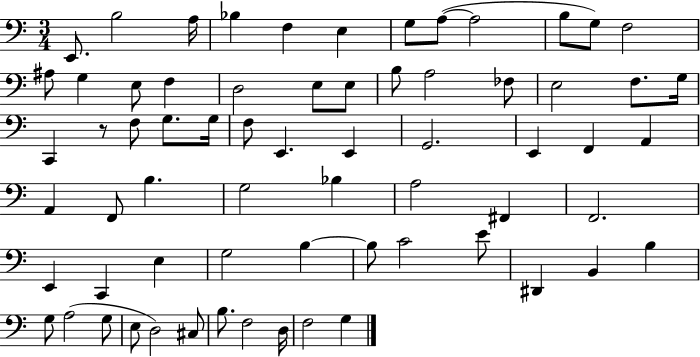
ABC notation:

X:1
T:
M:3/4
L:1/8
K:C clef=bass
E,,3/2 B,4 A,/2 | _B,2 F,2 E,2 | G, (A,- A,4 | B, G,) F,4 |
^A, G,2 E, F,2 | D,4 E, E, | B, A,4 _F, | E,4 F,3/2 G,/2 |
C,,2 z F, G,3/2 G,/2 | F, E,,3 E,,2 | G,,6 | E,,2 F,,2 A,,2 |
A,,2 F,, B,3 | G,4 _B,2 | A,4 ^F,,2 | F,,6 |
E,,2 C,,2 E,2 | G,4 B,2- | B, C4 E | ^D,,2 B,,2 B,2 |
G, (A,4 G, | E, D,4) ^C, | B,3/2 F,4 D,/2 | F,4 G,2 |]